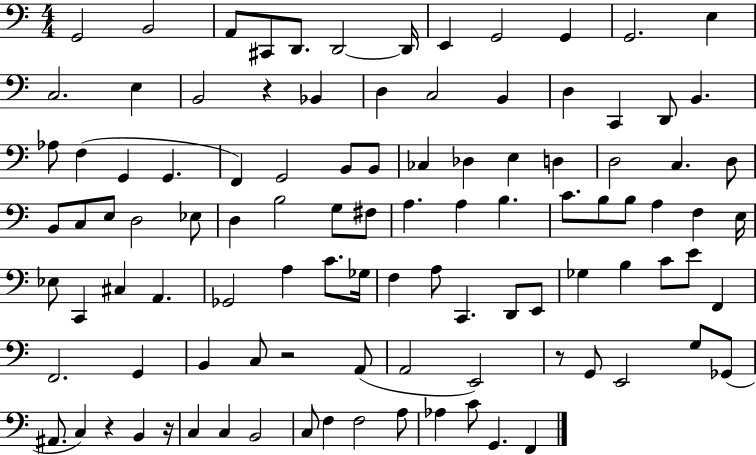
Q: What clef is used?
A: bass